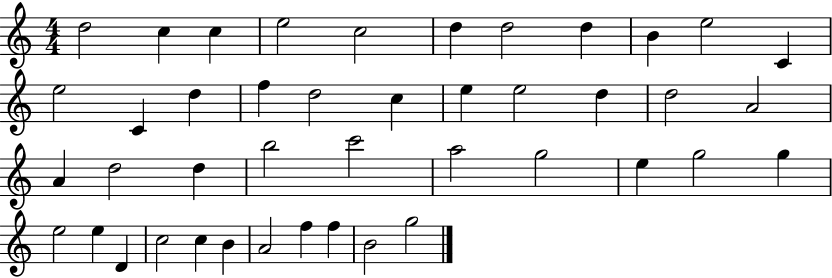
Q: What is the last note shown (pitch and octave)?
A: G5